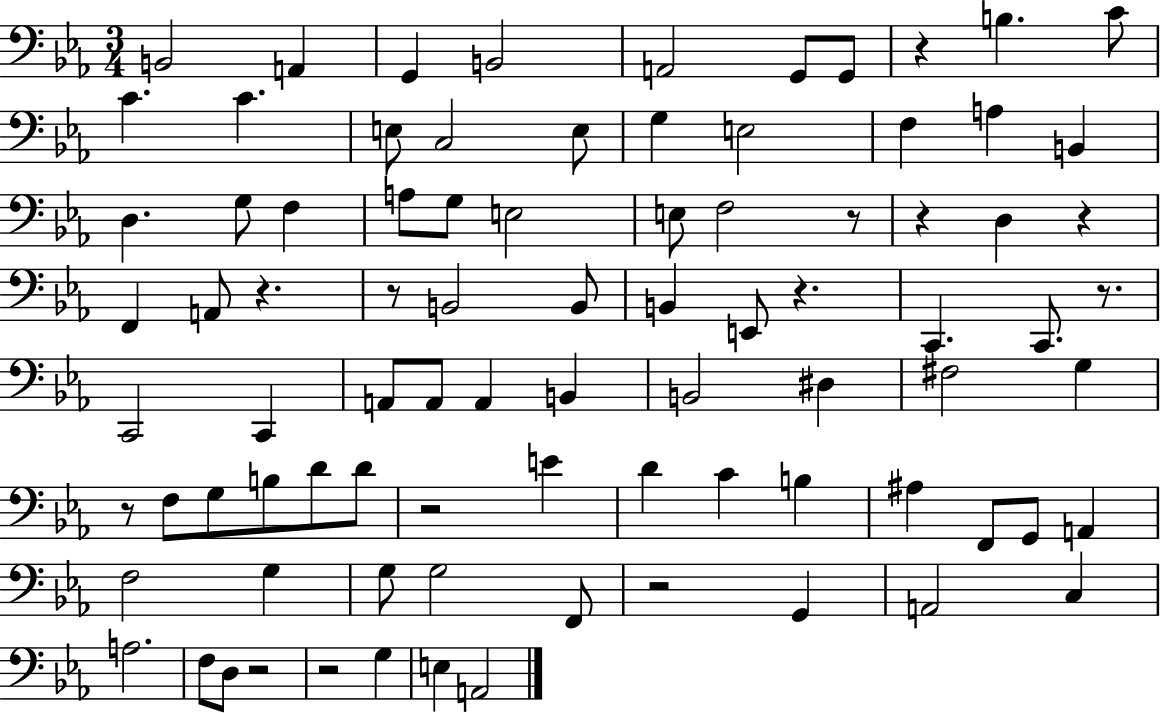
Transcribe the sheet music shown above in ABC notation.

X:1
T:
M:3/4
L:1/8
K:Eb clef=bass
=B,,4 =A,,2 | G,,2 =B,,4 | =A,,4 G,, G,, | z2 =B,3 C |
C3 C3 | =E, C,4 =E, | G,2 =E,4 | F,2 =A,2 =B,,2 |
D,3 G, F,2 | =A, G, =E,4 | =E, F,4 z | z2 D,2 z2 |
F,,2 =A,, z3 | z =B,,4 =B,, | =B,,2 =E,, z3 | C,,3 C,,3/2 z3/2 |
C,,4 C,,2 | =A,, =A,, =A,,2 =B,,2 | =B,,4 ^D,2 | ^F,4 G,2 |
z F, G, =B, D D | z4 =E2 | D2 C2 =B,2 | ^A,2 F,, G,, =A,,2 |
F,4 G,2 | G, G,4 F,, | z4 G,,2 | =A,,4 C,2 |
=A,6 | F, D, z4 | z4 G,2 | =E,2 =A,,4 |]